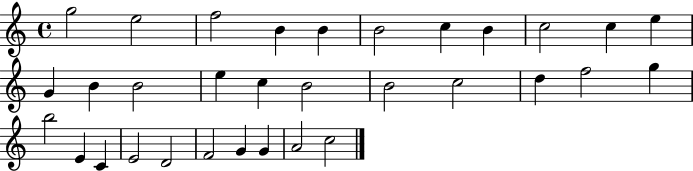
G5/h E5/h F5/h B4/q B4/q B4/h C5/q B4/q C5/h C5/q E5/q G4/q B4/q B4/h E5/q C5/q B4/h B4/h C5/h D5/q F5/h G5/q B5/h E4/q C4/q E4/h D4/h F4/h G4/q G4/q A4/h C5/h